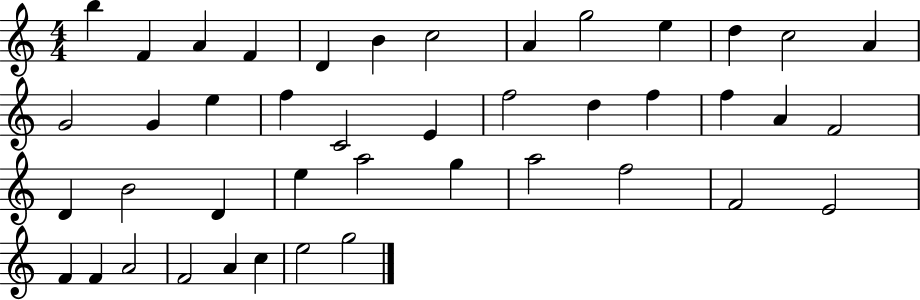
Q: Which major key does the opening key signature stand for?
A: C major